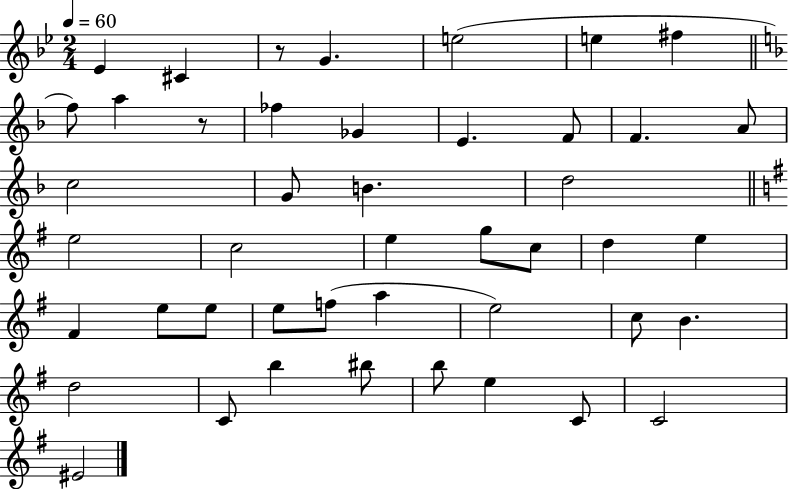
X:1
T:
M:2/4
L:1/8
Q:1/4=60
K:Bb
E2 ^C2 | z G3 | (=e4 | =e2 ^f2 ||
K:F
f) a2 z | _f2 _G2 | E3 F | F3 A |
c4 | G =B3 | d4 ||
K:G
e4 | c4 | e2 g c | d2 e2 |
F2 e e | e (=f a2 | e4) | c B3 |
d4 | C b2 ^b | b e2 C | C4 |
^E4 |]